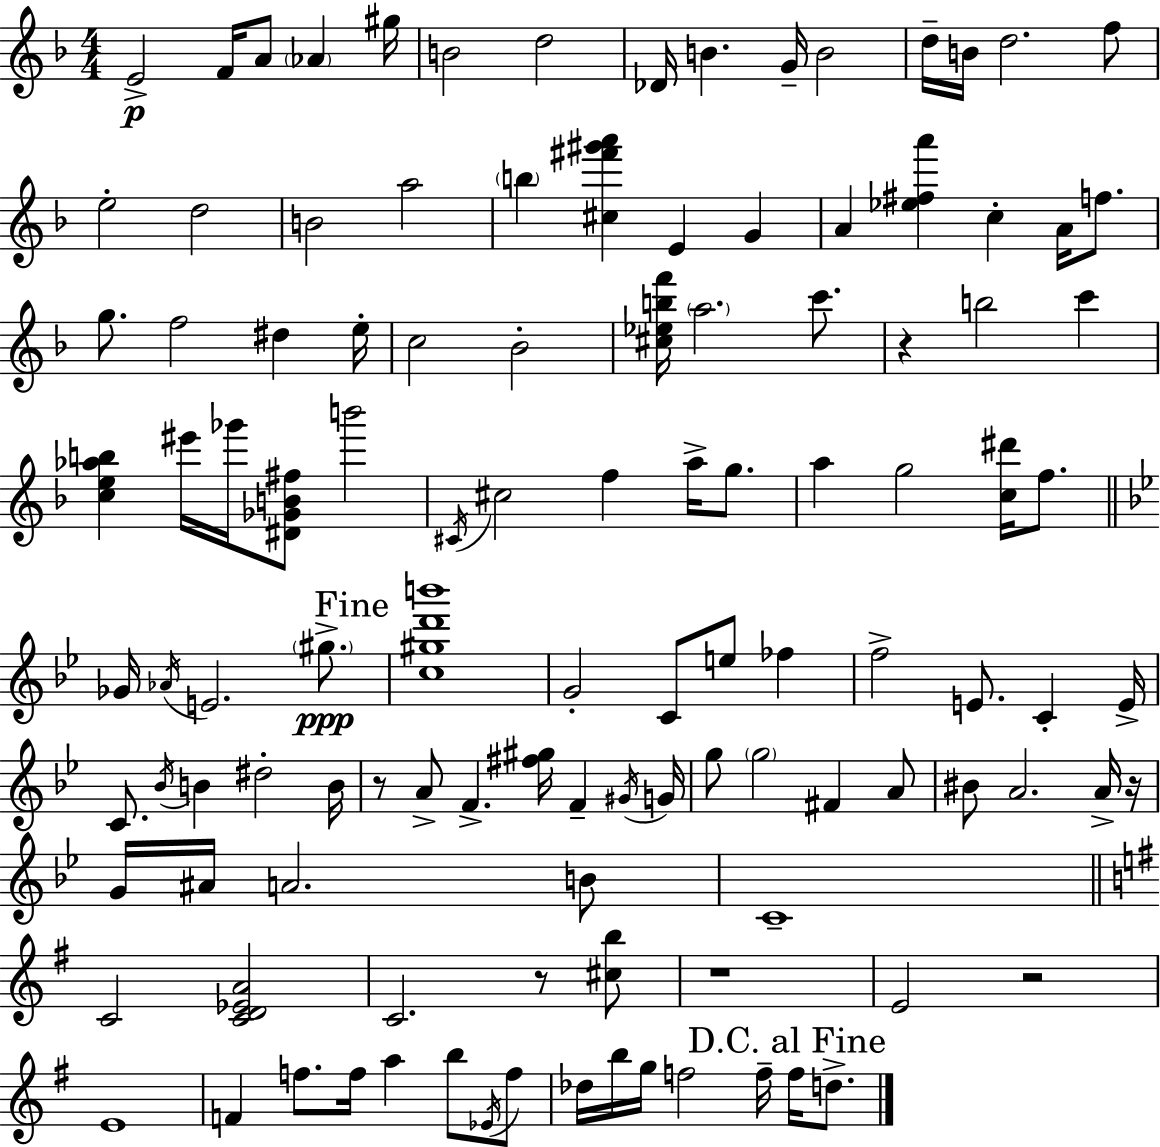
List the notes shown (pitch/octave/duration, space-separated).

E4/h F4/s A4/e Ab4/q G#5/s B4/h D5/h Db4/s B4/q. G4/s B4/h D5/s B4/s D5/h. F5/e E5/h D5/h B4/h A5/h B5/q [C#5,F#6,G#6,A6]/q E4/q G4/q A4/q [Eb5,F#5,A6]/q C5/q A4/s F5/e. G5/e. F5/h D#5/q E5/s C5/h Bb4/h [C#5,Eb5,B5,F6]/s A5/h. C6/e. R/q B5/h C6/q [C5,E5,Ab5,B5]/q E#6/s Gb6/s [D#4,Gb4,B4,F#5]/e B6/h {C#4/s} C#5/h F5/q A5/s G5/e. A5/q G5/h [C5,D#6]/s F5/e. Gb4/s {Ab4/s} E4/h. G#5/e. [C5,G#5,D6,B6]/w G4/h C4/e E5/e Fb5/q F5/h E4/e. C4/q E4/s C4/e. {Bb4/s} B4/q D#5/h B4/s R/e A4/e F4/q. [F#5,G#5]/s F4/q {G#4/s} G4/s G5/e G5/h F#4/q A4/e B#4/e A4/h. A4/s R/s G4/s A#4/s A4/h. B4/e C4/w C4/h [C4,D4,Eb4,A4]/h C4/h. R/e [C#5,B5]/e R/w E4/h R/h E4/w F4/q F5/e. F5/s A5/q B5/e {Eb4/s} F5/e Db5/s B5/s G5/s F5/h F5/s F5/s D5/e.